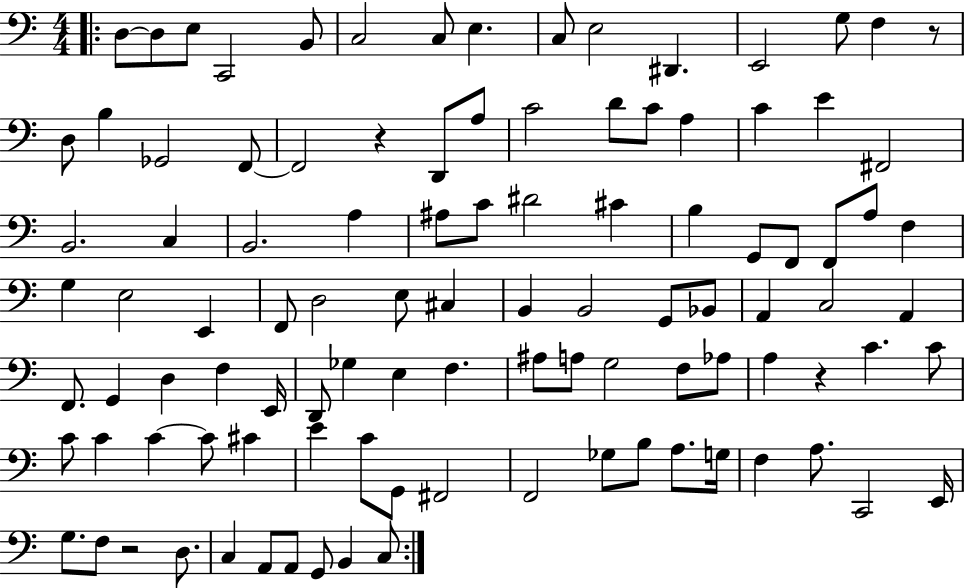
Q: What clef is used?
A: bass